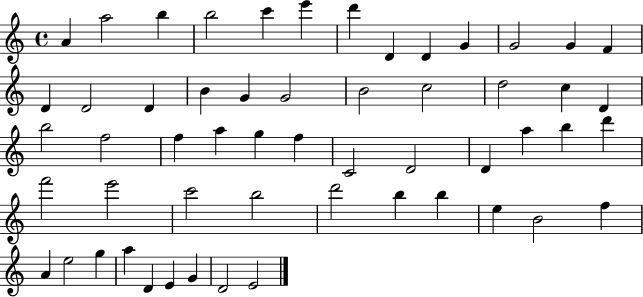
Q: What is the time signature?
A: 4/4